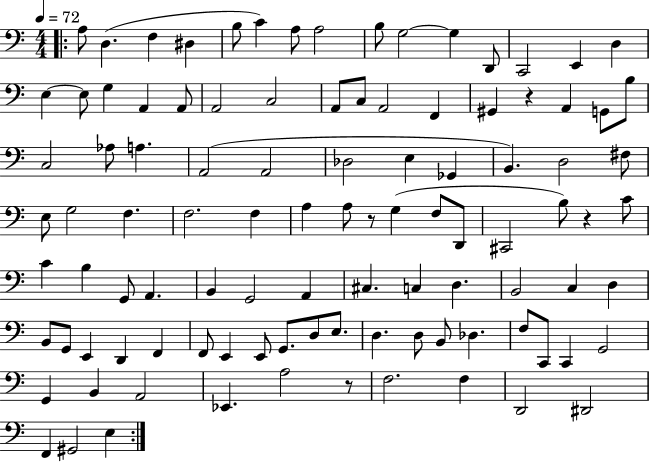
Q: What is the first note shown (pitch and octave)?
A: A3